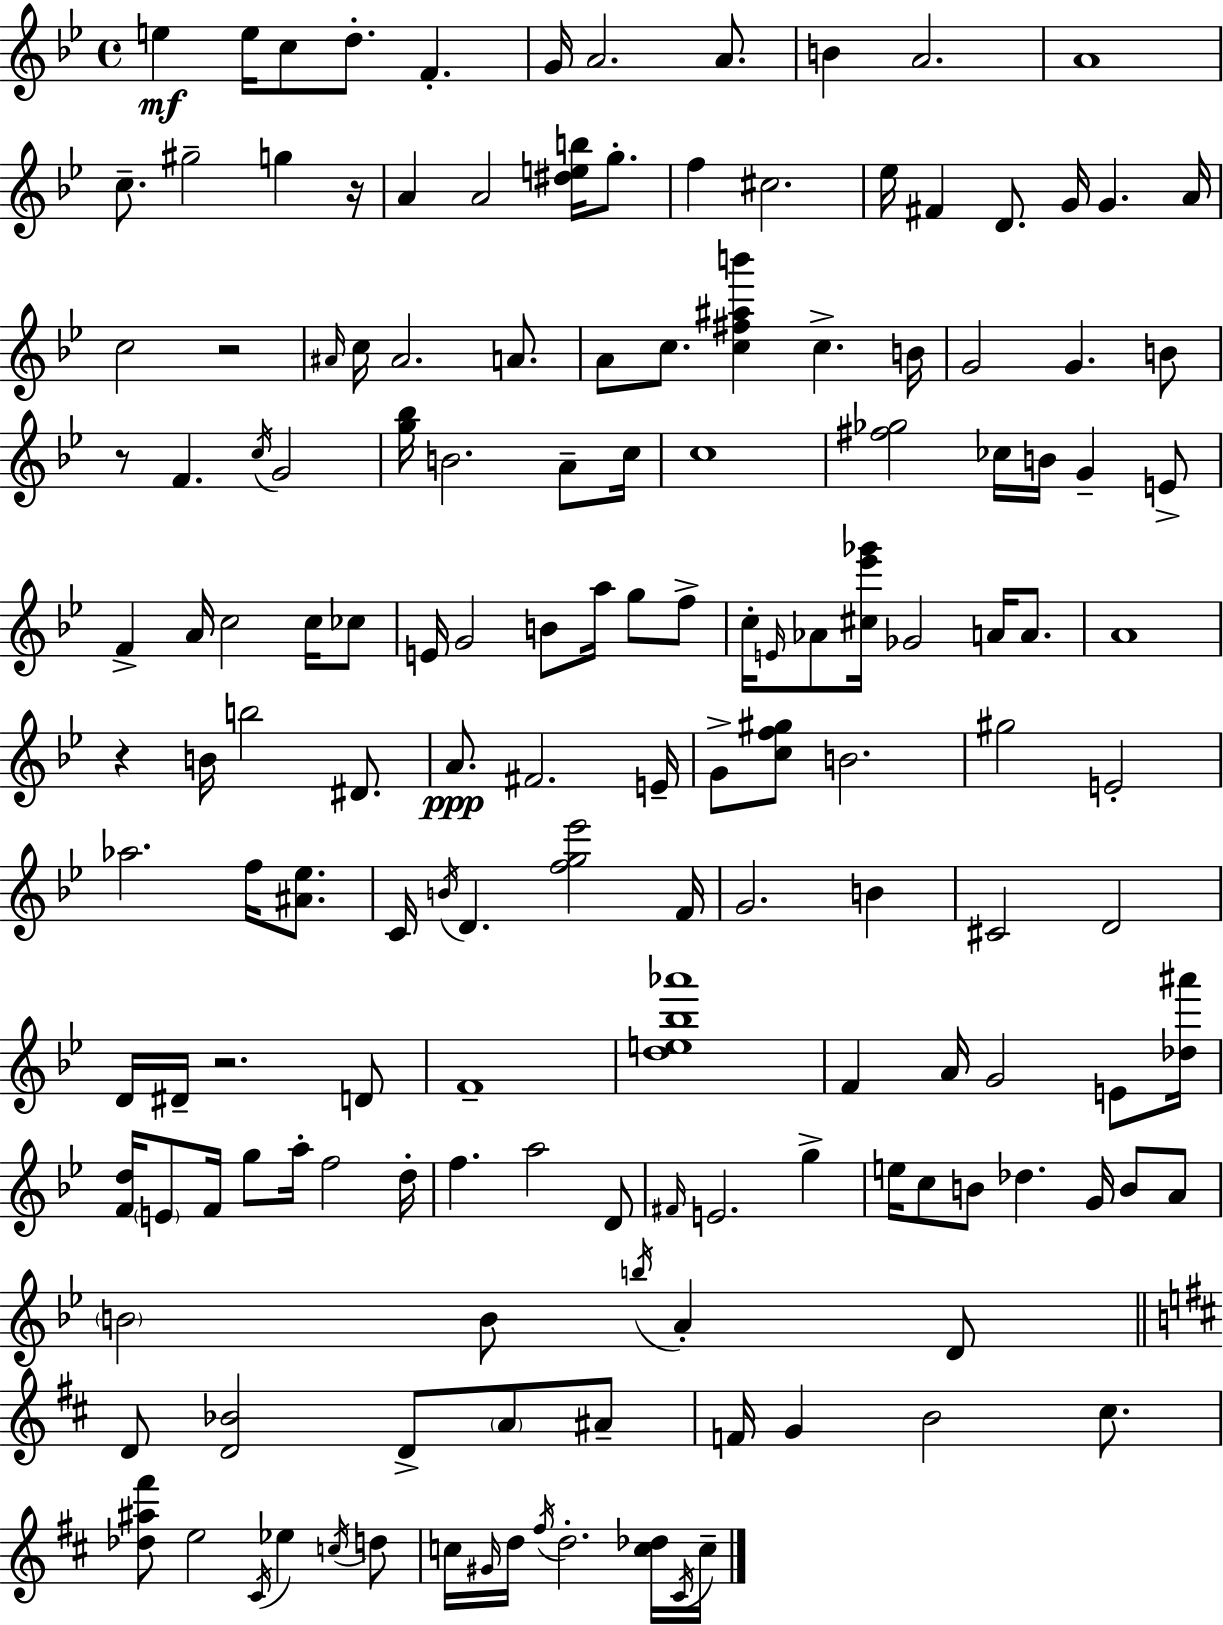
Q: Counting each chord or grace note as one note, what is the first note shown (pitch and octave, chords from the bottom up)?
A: E5